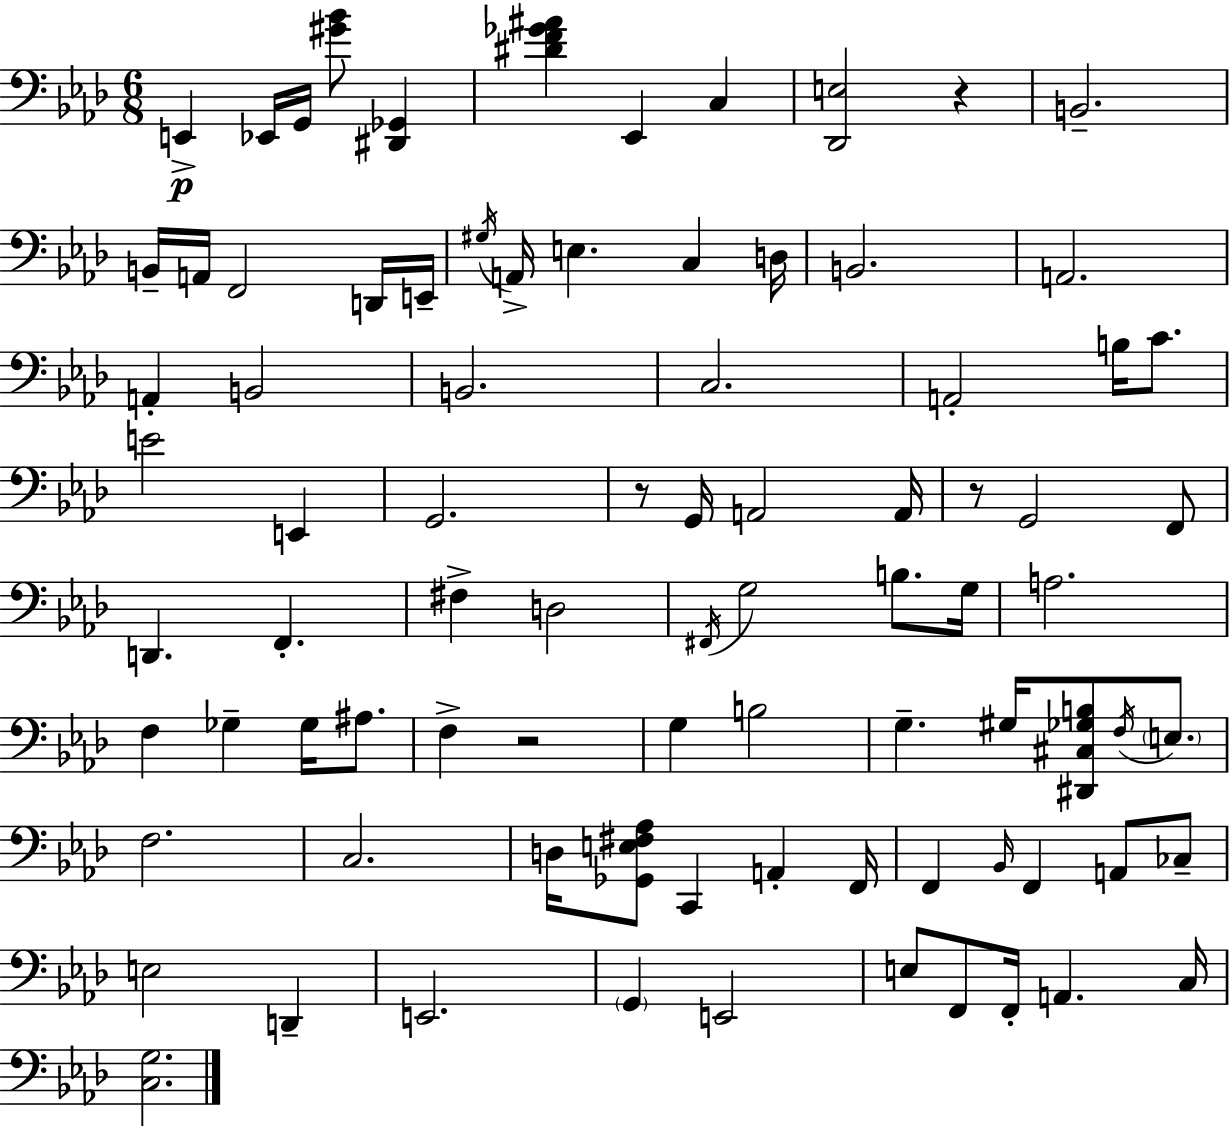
E2/q Eb2/s G2/s [G#4,Bb4]/e [D#2,Gb2]/q [D#4,F4,Gb4,A#4]/q Eb2/q C3/q [Db2,E3]/h R/q B2/h. B2/s A2/s F2/h D2/s E2/s {G#3/s} A2/s E3/q. C3/q D3/s B2/h. A2/h. A2/q B2/h B2/h. C3/h. A2/h B3/s C4/e. E4/h E2/q G2/h. R/e G2/s A2/h A2/s R/e G2/h F2/e D2/q. F2/q. F#3/q D3/h {F#2/s} G3/h B3/e. G3/s A3/h. F3/q Gb3/q Gb3/s A#3/e. F3/q R/h G3/q B3/h G3/q. G#3/s [D#2,C#3,Gb3,B3]/e {F3/s} E3/e. F3/h. C3/h. D3/s [Gb2,E3,F#3,Ab3]/e C2/q A2/q F2/s F2/q {Bb2/s} F2/q A2/e Cb3/e E3/h D2/q E2/h. G2/q E2/h E3/e F2/e F2/s A2/q. C3/s [C3,G3]/h.